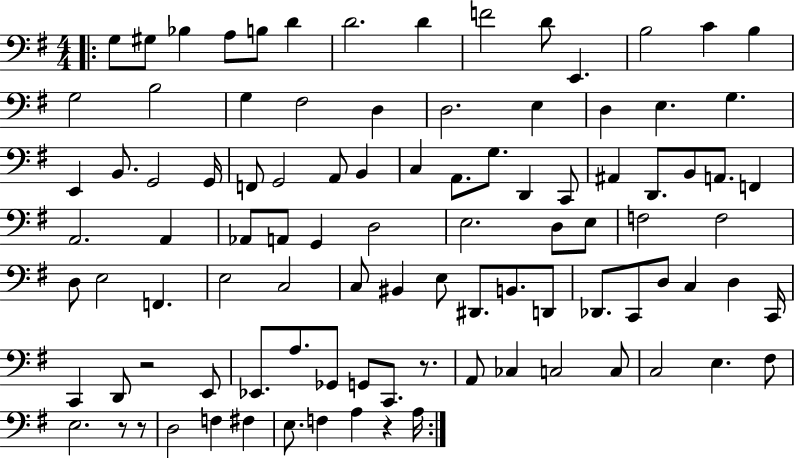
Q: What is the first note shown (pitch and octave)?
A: G3